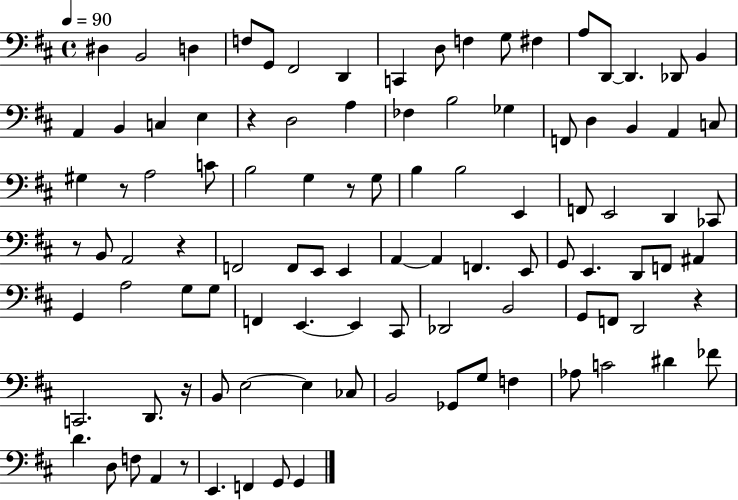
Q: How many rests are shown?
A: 8